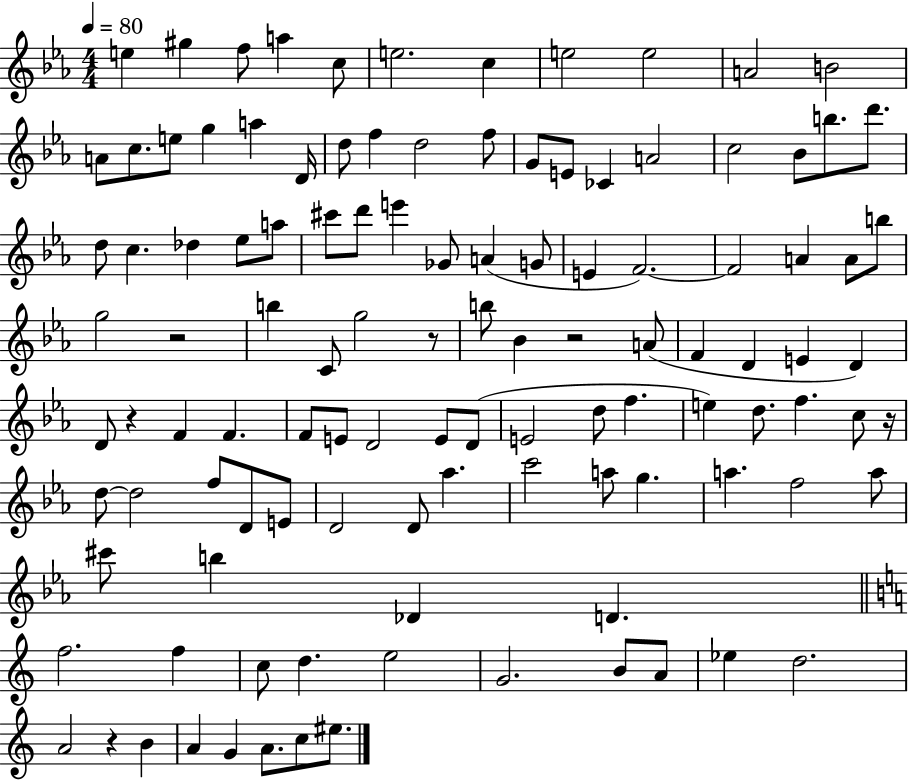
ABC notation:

X:1
T:
M:4/4
L:1/8
Q:1/4=80
K:Eb
=e2 ^g2 f =a2 c | =e6 c2 | =e4 =e4 | =A4 =B4 |
=A c3/2 =e g2 =a2 D/2 | d f2 d4 f | G =E _C2 =A4 | c4 B =b3/2 d'3/2 |
d c3 _d2 e =a | ^c' d' =e'2 _G (=A2 =G | =E2 F6-) | F4 =A2 =A =b |
g4 z4 | =b2 C g4 z | =b _B2 z4 (=A | F2 D2 =E2 D2) |
D z2 F2 F3 | F =E D4 =E (D | =E4 d f3 | =e2) d3/2 f3 c z/2 |
d- d4 f D =E | D4 D a3 | c'4 =a g3 | =a3 f4 =a |
^c' =b2 _D2 =D3 ||
K:Am
f6 f2 | c d3 e4 | G6 B A | _e2 d6 |
A4 z2 B2 | A2 G2 A3/2 c ^e3/2 |]